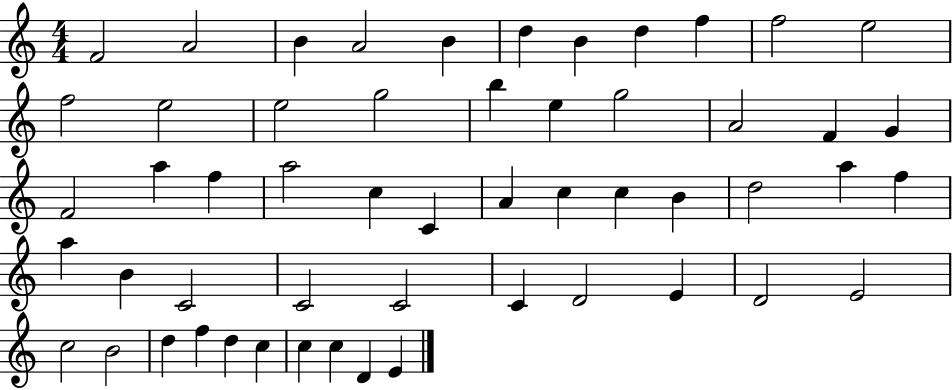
F4/h A4/h B4/q A4/h B4/q D5/q B4/q D5/q F5/q F5/h E5/h F5/h E5/h E5/h G5/h B5/q E5/q G5/h A4/h F4/q G4/q F4/h A5/q F5/q A5/h C5/q C4/q A4/q C5/q C5/q B4/q D5/h A5/q F5/q A5/q B4/q C4/h C4/h C4/h C4/q D4/h E4/q D4/h E4/h C5/h B4/h D5/q F5/q D5/q C5/q C5/q C5/q D4/q E4/q